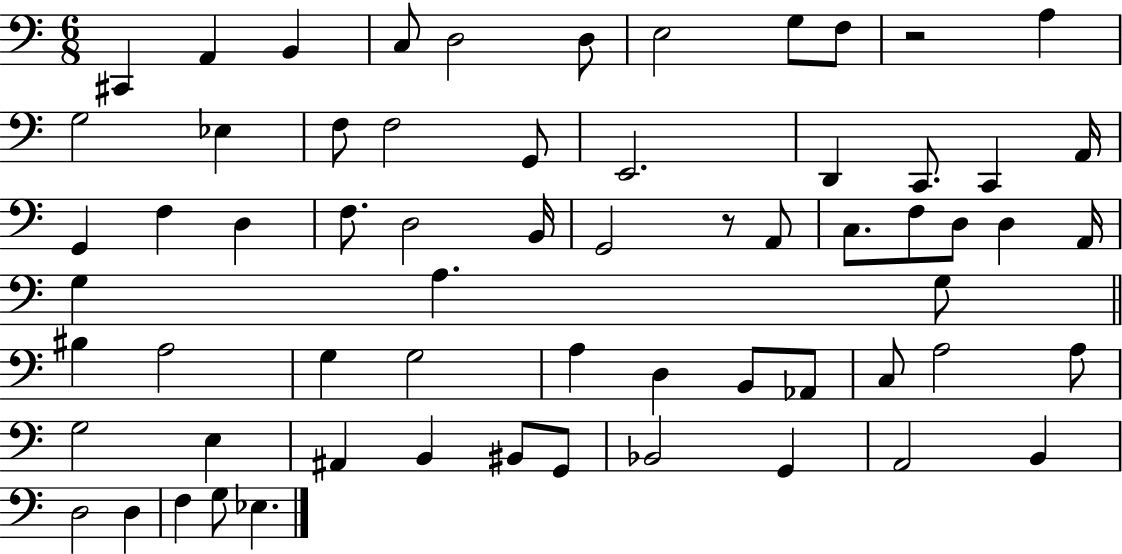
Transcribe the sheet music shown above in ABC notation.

X:1
T:
M:6/8
L:1/8
K:C clef=bass
^C,,2 A,,2 B,,2 | C, D,4 D, | E,4 G, F, | z4 A,2 |
G,4 _E,2 | F, F,4 G,, | E,,6 | D,,2 C,,3/2 C,,2 A,,/2 |
G,,2 F,2 D,2 | F,3/2 D,4 B,,/2 | G,,4 z A,, | C,3/2 F, D, D,2 A,,/2 |
G,2 A,3 G, ||
K:Am clef=bass
^B,2 A,4 | G,2 G,4 | A,2 D,2 B,, _A,, | C, A,4 A, |
G,4 E,2 | ^A,,2 B,,2 ^B,, G,, | _B,,4 G,,2 | A,,4 B,,2 |
D,4 D,2 | F,2 G, _E,3 |]